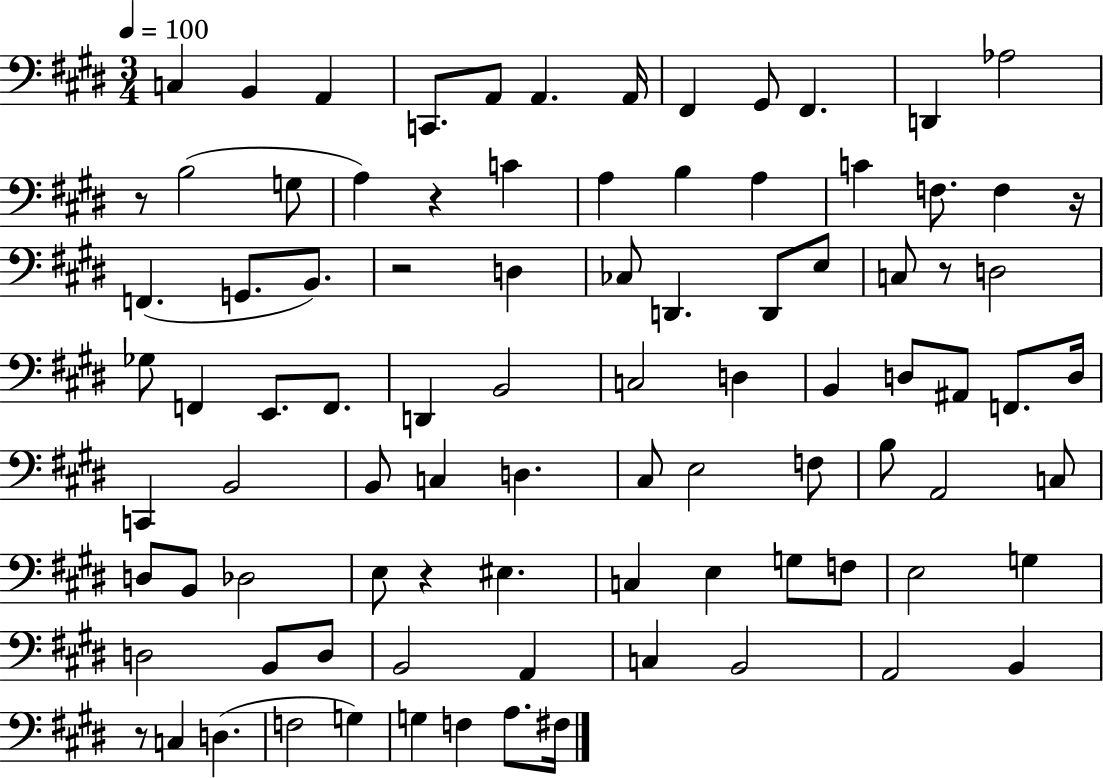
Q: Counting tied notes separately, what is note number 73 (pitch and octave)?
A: C3